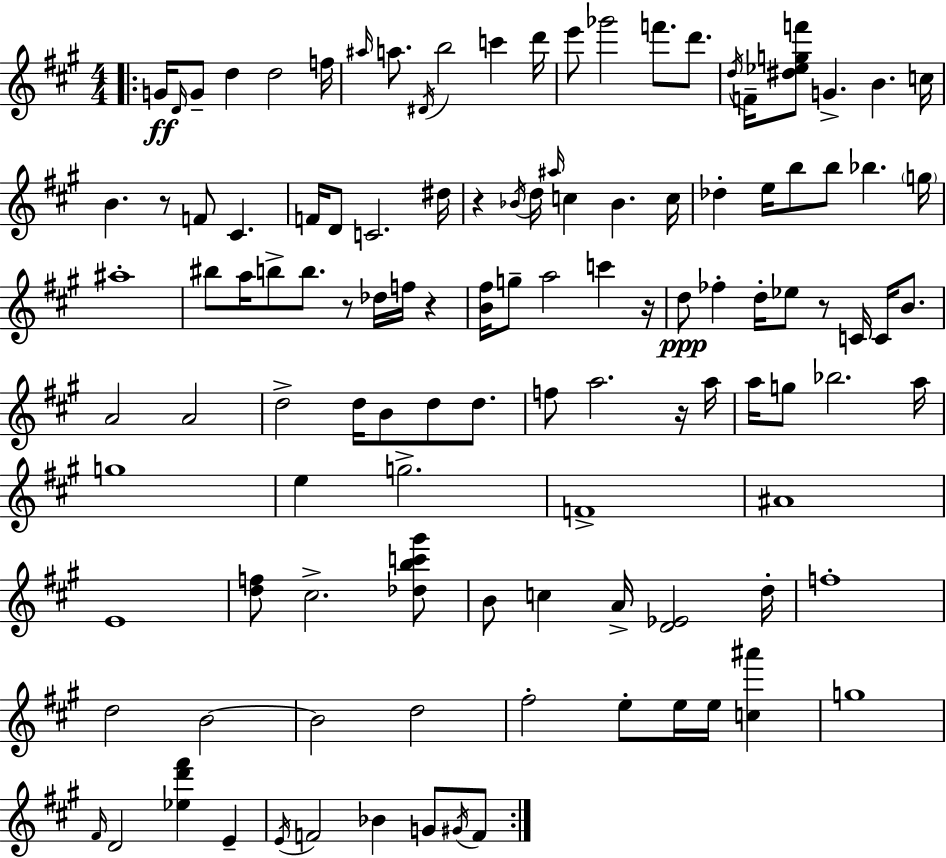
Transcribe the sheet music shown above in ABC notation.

X:1
T:
M:4/4
L:1/8
K:A
|: !ff!=G/2 {D/2} !tenuto!=G d2 d4 =f/2 | {^a/2} =a3/2 {/^D/2} b4 =c'2 =d'/2 | e' _g'4 =f'3/2 d'3/2 | {/d/2} !tenuto!=F/2 [^d_e=g=f'] !accent!=G3 B3 =c/2 |
B3 z =F C3 | =F/2 D =C6 ^d/2 | z2 {/_B/2} d/2 {^a/2} =c2 _B3 =c/2 | ._d2 e/2 b b _b3 =g/2 |
.^a8 | ^b a/2 !accent!=b =b3/2 z _d/2 =f/2 z2 | [Bf]/2 !tenuto!=g a4 =c'2 z/2 | !ppp!d ._f2 .d/2 _e z =C/2 =C/2 B3/2 |
A4 A4 | !accent!d4 d/2 B d d3/2 | =f a6 z/2 a/2 | a/2 =g _b6 a/2 |
=g8 | e2 !accent!=g6 | !accent!=F8 | ^A8 |
E8 | [d=f] !accent!c6 [_db=c'g'] | B =c2 !accent!A/2 [D_E]4 .d/2 | .=f8 |
d4 B4- | B4 d4 | .f4 .e e/2 e/2 [=c^a']2 | =g8 |
{F/2} D4 [_ed'f']2 !tenuto!=E2 | {/E/2} =F4 _B2 =G {/^G/2} =F :|